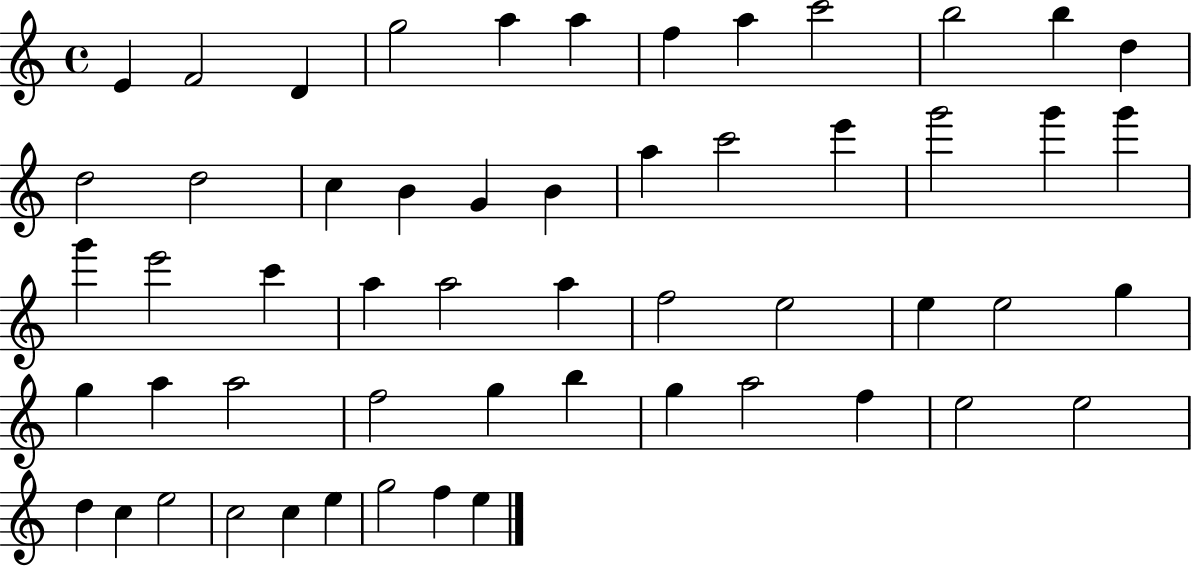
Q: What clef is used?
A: treble